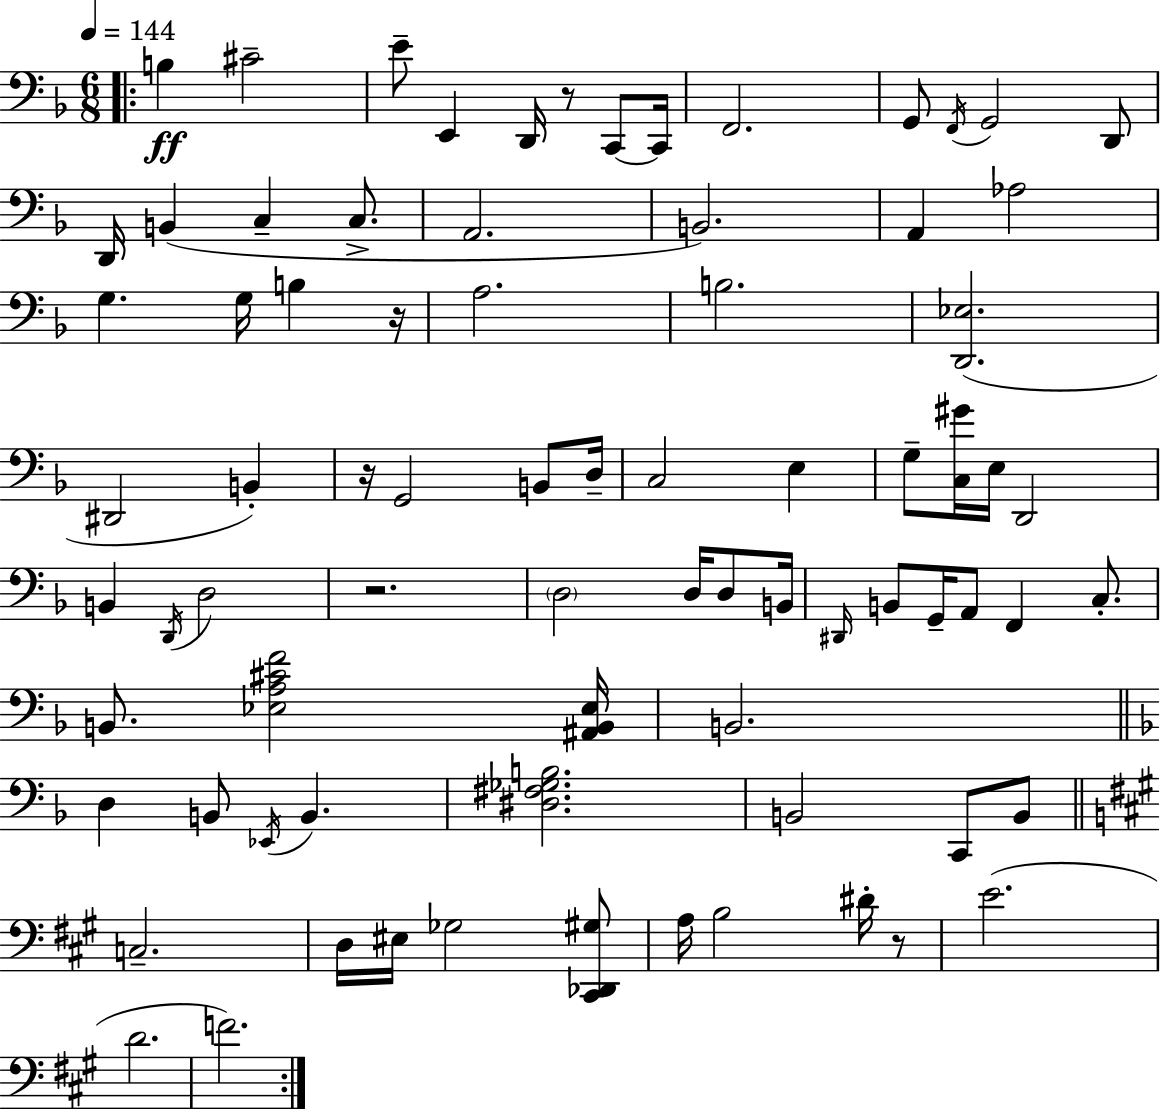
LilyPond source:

{
  \clef bass
  \numericTimeSignature
  \time 6/8
  \key d \minor
  \tempo 4 = 144
  \repeat volta 2 { \bar ".|:" b4\ff cis'2-- | e'8-- e,4 d,16 r8 c,8~ c,16 | f,2. | g,8 \acciaccatura { f,16 } g,2 d,8 | \break d,16 b,4( c4-- c8.-> | a,2. | b,2.) | a,4 aes2 | \break g4. g16 b4 r16 | a2. | b2. | <d, ees>2.( | \break dis,2 b,4-.) | r16 g,2 b,8 d16-- | c2 e4 | g8-- <c gis'>16 e16 d,2 | \break b,4 \acciaccatura { d,16 } d2 | r2. | \parenthesize d2 d16 d8 b,16 | \grace { dis,16 } b,8 g,16-- a,8 f,4 c8.-. | \break b,8. <ees a cis' f'>2 <ais, b, ees>16 | b,2. | \bar "||" \break \key f \major d4 b,8 \acciaccatura { ees,16 } b,4. | <dis fis ges b>2. | b,2 c,8 b,8 | \bar "||" \break \key a \major c2.-- | d16 eis16 ges2 <cis, des, gis>8 | a16 b2 dis'16-. r8 | e'2.( | \break d'2. | f'2.) | }
}